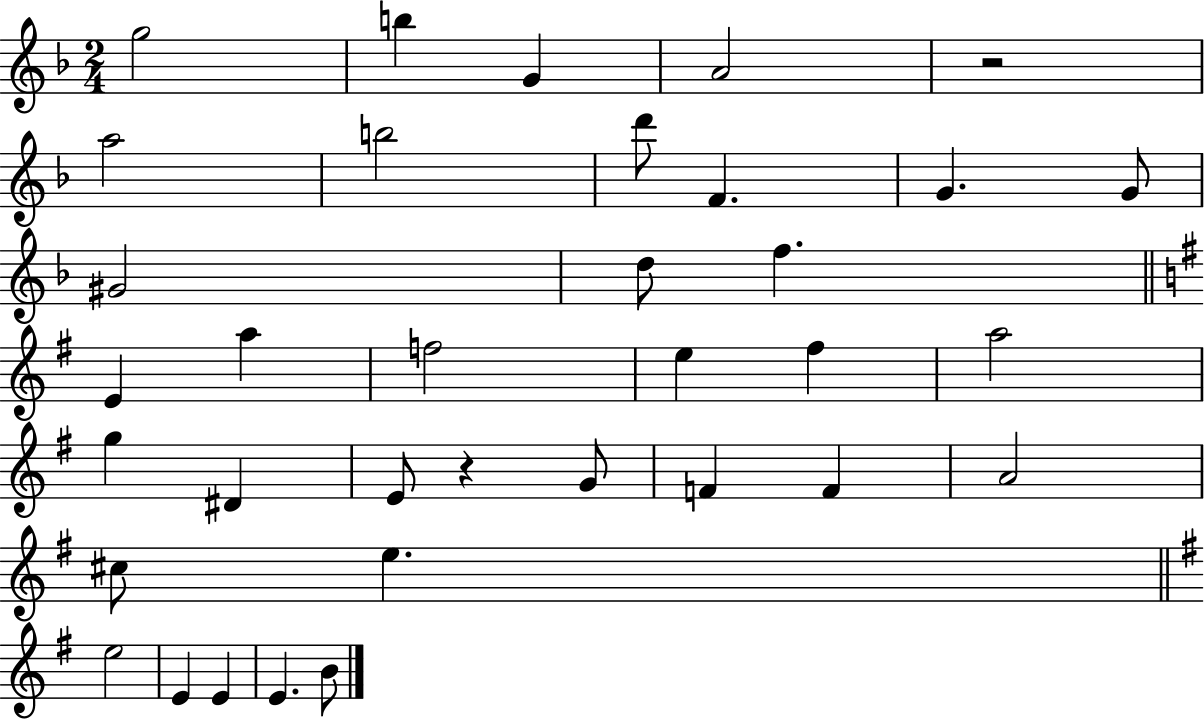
{
  \clef treble
  \numericTimeSignature
  \time 2/4
  \key f \major
  g''2 | b''4 g'4 | a'2 | r2 | \break a''2 | b''2 | d'''8 f'4. | g'4. g'8 | \break gis'2 | d''8 f''4. | \bar "||" \break \key g \major e'4 a''4 | f''2 | e''4 fis''4 | a''2 | \break g''4 dis'4 | e'8 r4 g'8 | f'4 f'4 | a'2 | \break cis''8 e''4. | \bar "||" \break \key g \major e''2 | e'4 e'4 | e'4. b'8 | \bar "|."
}